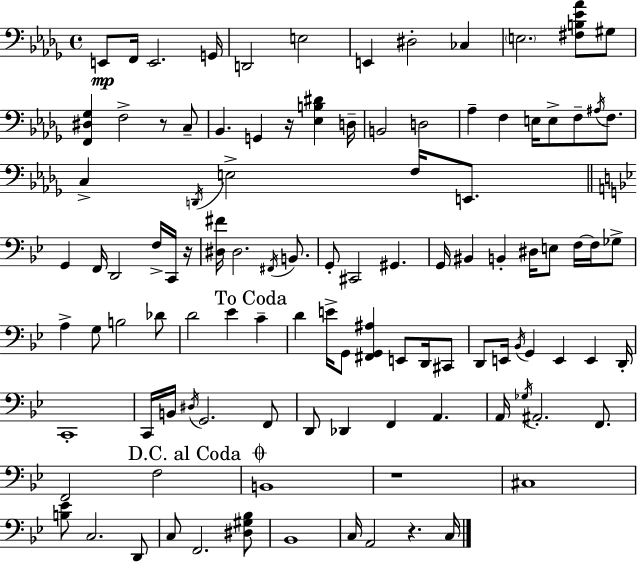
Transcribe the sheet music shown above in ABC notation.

X:1
T:
M:C
L:1/8
K:Bbm clef=bass
!mp!=E,, F,,/2 =E,,6 =G,,/2 | =D,,4 =E,4 | =E,,2 .^D,4 _C,2 | =E,6 [^F,=B,_EA] ^G, |
[F,,^D,G,]2 !accent!F,4 z !tenuto!C, | B,,3 =G,,2 z/2 [E,=B,^D]2 !tenuto!=D,/2 | =B,,4 =D,4 | !tenuto!A,2 F,2 =E,/2 !accent!=E, !tenuto!F, {/^A,/2} F,3/2 |
!accent!C,2 {/=D,,/2} !accent!=E,4 F,/2 =E,,3/2 ||
K:Bb clef=bass
G,,2 F,,/2 D,,4 !accent!F,/2 C,,/2 z/2 | [^D,^F]/2 ^D,6 {/^F,,/2} =B,,3/2 | .G,, ^C,,4 ^G,,3 | G,,/2 ^B,,2 .=B,,2 ^D,/2 =E, F,/2- F,/2 !accent!_G, |
!accent!A,2 G, =B,4 _D | D4 E2 !tenuto!C2 "^To Coda"| D2 !accent!=E/2 G,, [^F,,G,,^A,]2 =E,, D,,/2 ^C,, | D,, =E,,/2 {/B,,/2} G,,2 =E,,2 =E,,2 .D,,/2 |
.C,,8 | C,,/2 =B,,/2 {/^D,/2} G,,6 F,, | D,, _D,,2 F,,2 A,,3 | A,,/2 {/_G,/2} .^A,,6 F,,3/2 |
F,,4 F,4 "^D.C. al Coda"| !coda!=B,,8 | z8 | ^C,8 |
[=B,E] C,6 D,, | C, F,,6 [^D,^G,B,] | B,,8 | C,/2 A,,4 z3 C,/2 |]